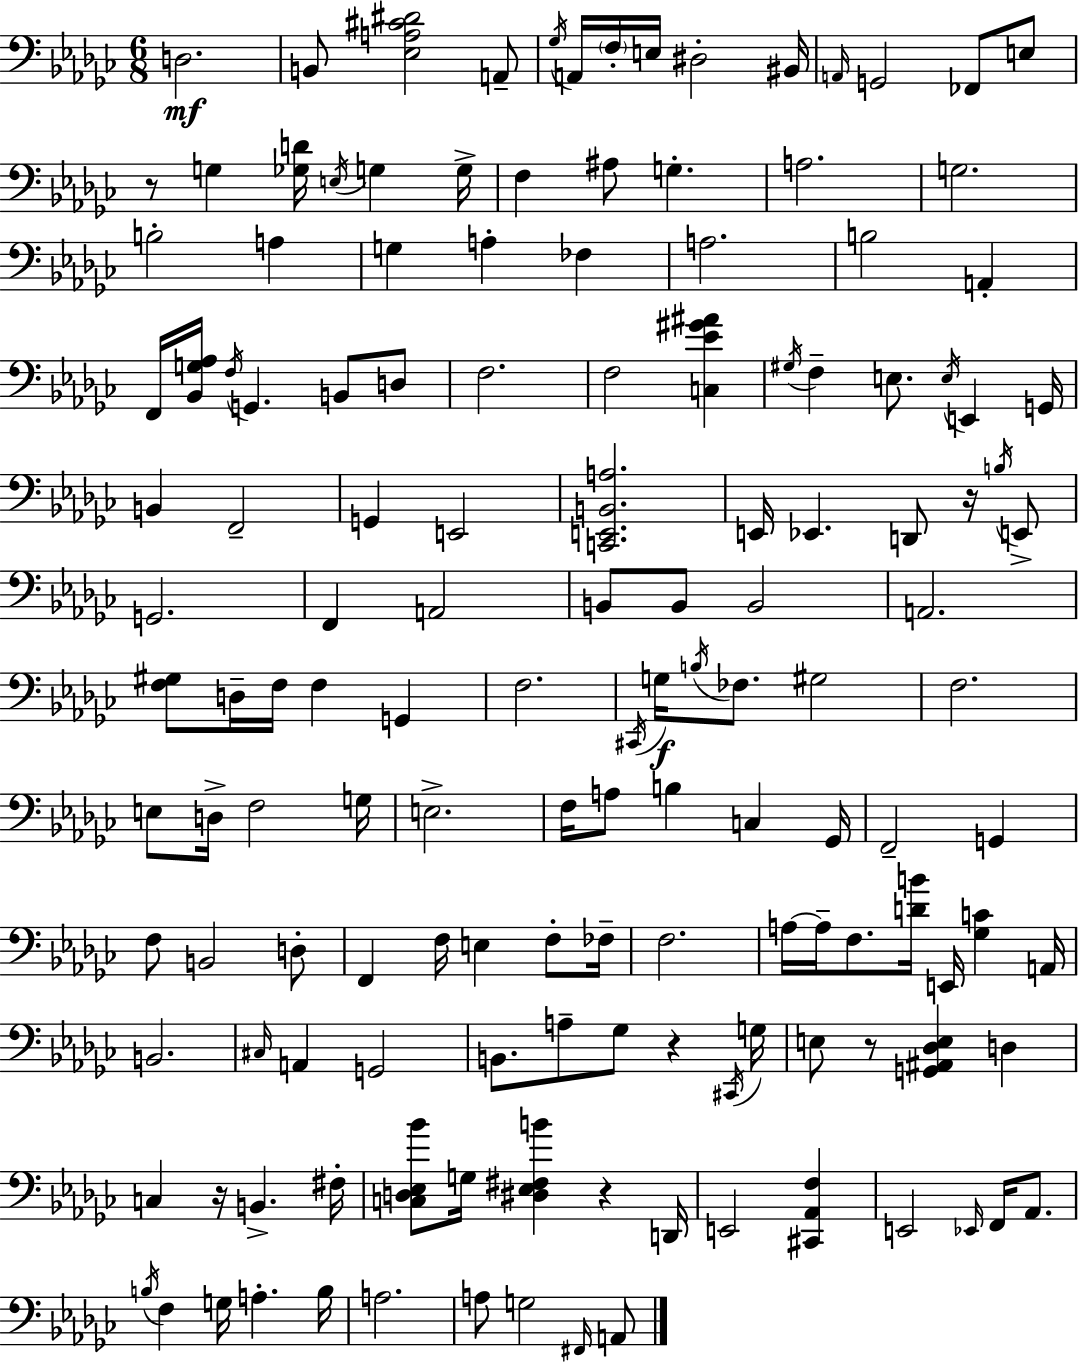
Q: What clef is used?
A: bass